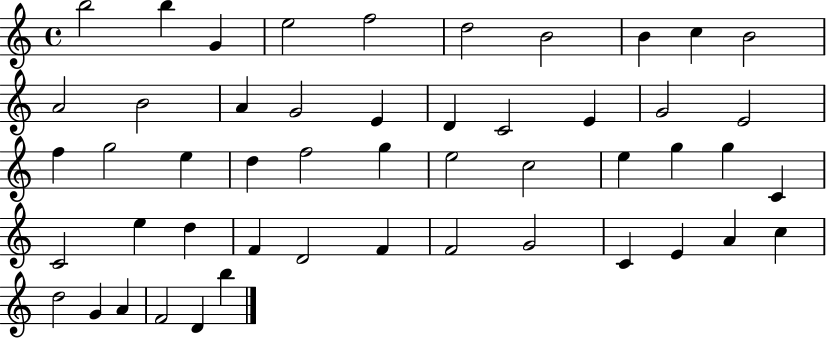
X:1
T:
M:C
L:1/8
K:C
b4 b2 G2 | e4 f4 | d4 B4 | B2 c2 B4 |
A4 B4 | A2 G4 E2 | D2 C4 E2 | G4 E4 |
f2 g4 e2 | d2 f4 g2 | e4 c4 | e2 g2 g2 C2 |
C4 e2 d2 | F2 D4 F2 | F4 G4 | C2 E2 A2 c2 |
d4 G2 A2 | F4 D2 b2 |]